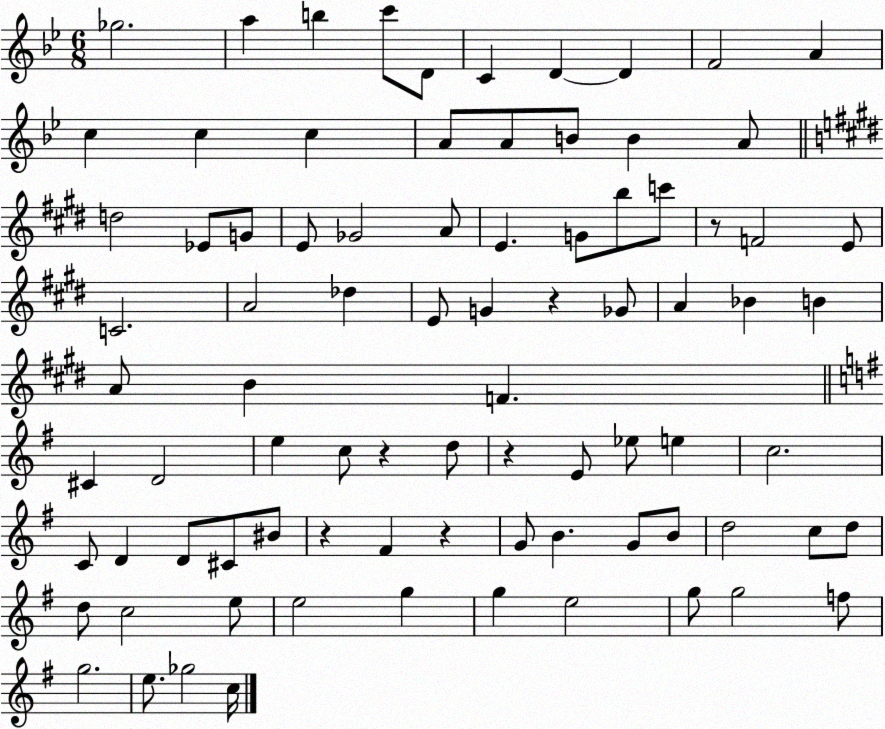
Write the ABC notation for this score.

X:1
T:
M:6/8
L:1/8
K:Bb
_g6 | a2 =b2 c' D | C2 D2- D2 | F4 A2 |
c2 c2 c2 | A A =B =B2 A ||
K:E
=d4 _E =G | E _G4 A | E3 =G b =c' | z =F4 E |
=C6 | A4 _d2 | E =G2 z2 _G | A2 _B2 =B2 |
A B2 =F3 ||
K:G
^C2 D4 | e2 c z2 d | z2 E _e =e2 | c6 |
C D2 D ^C ^B | z2 F2 z2 | G B3 G B | d4 c d |
d c4 e | e4 g2 | g2 e4 | g g4 =f |
g6 | e3/2 _g4 c/2 |]